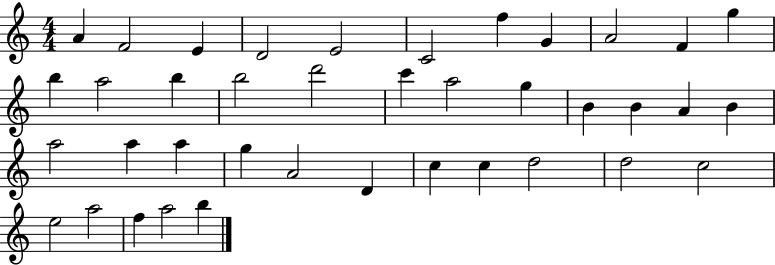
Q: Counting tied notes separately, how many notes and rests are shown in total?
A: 39